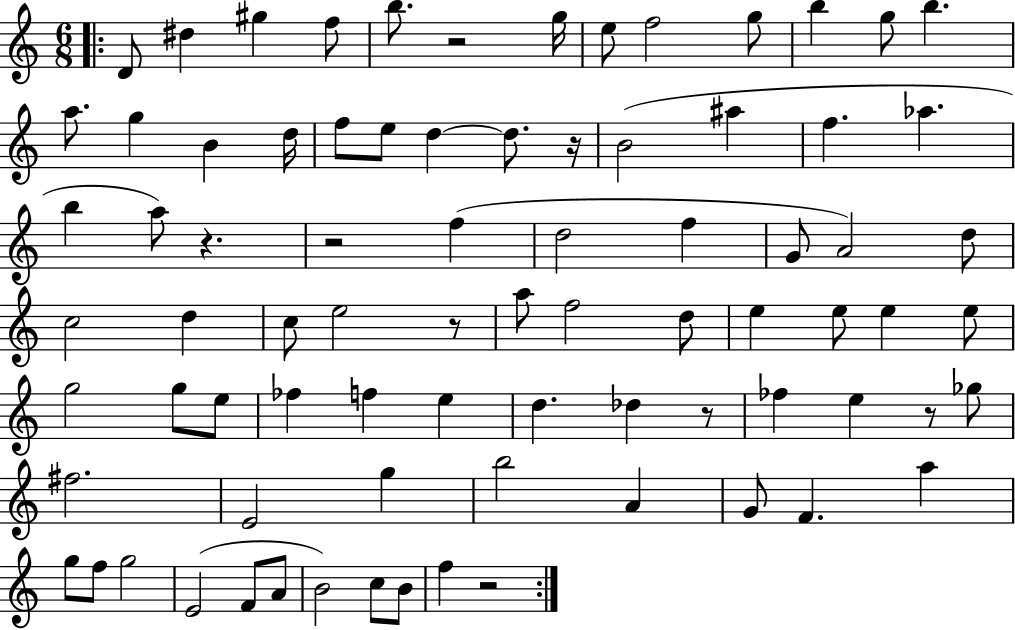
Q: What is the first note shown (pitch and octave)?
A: D4